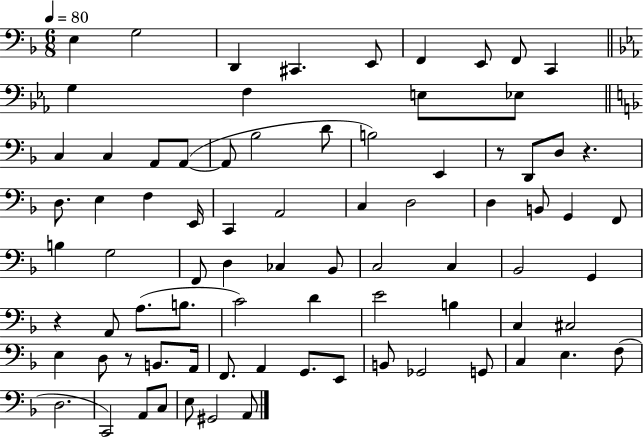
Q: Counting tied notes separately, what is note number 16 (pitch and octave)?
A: A2